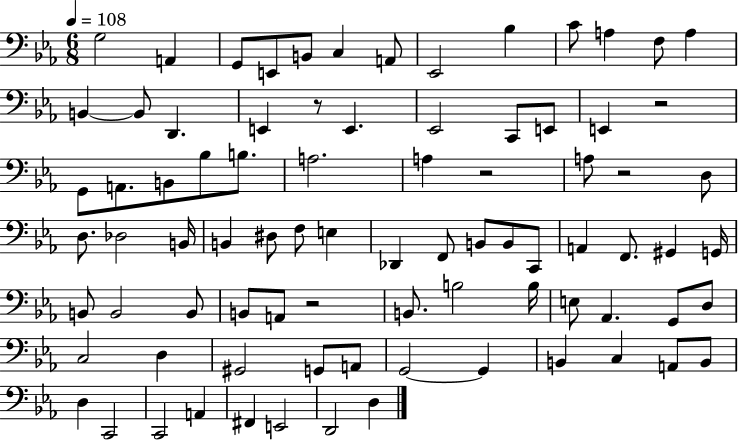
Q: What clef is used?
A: bass